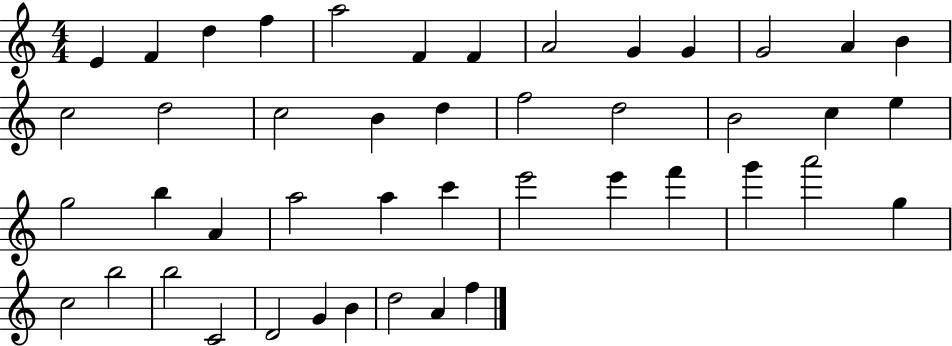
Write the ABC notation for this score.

X:1
T:
M:4/4
L:1/8
K:C
E2 F2 d2 f2 | a4 F2 F2 | A4 G2 G2 | G4 A2 B2 |
c4 d4 | c4 B2 d2 | f4 d4 | B4 c2 e2 |
g4 b2 A2 | a4 a2 c'2 | e'4 e'2 f'2 | g'2 a'4 g2 |
c4 b4 | b4 C4 | D4 G2 B2 | d4 A2 f2 |]